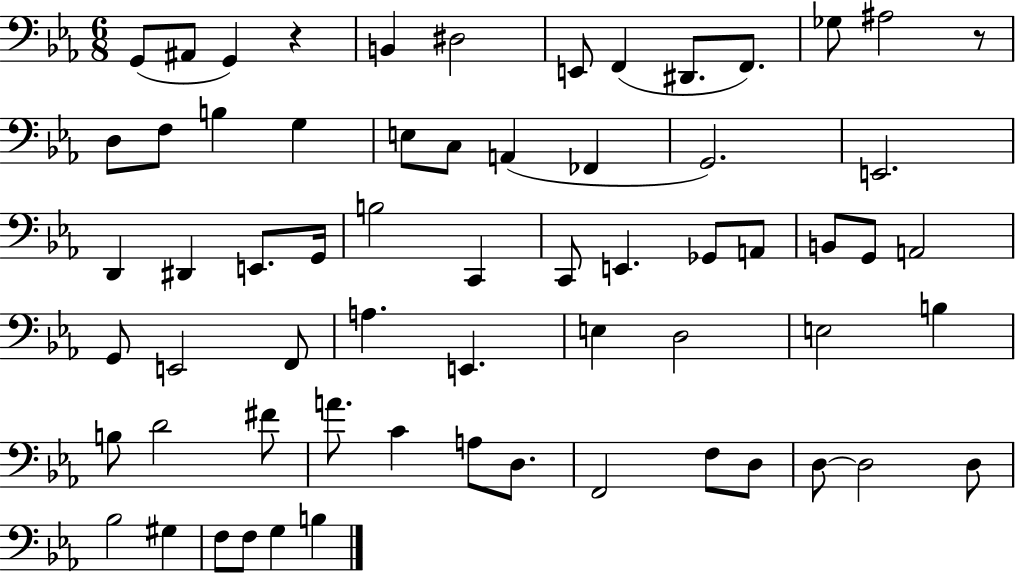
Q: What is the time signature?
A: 6/8